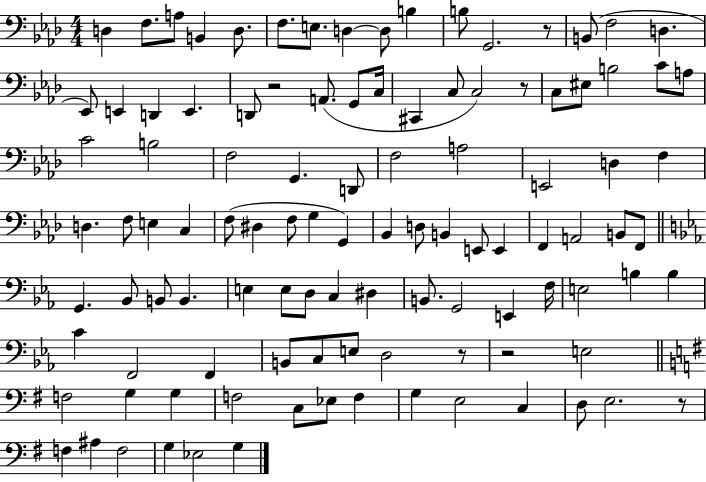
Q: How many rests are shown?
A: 6